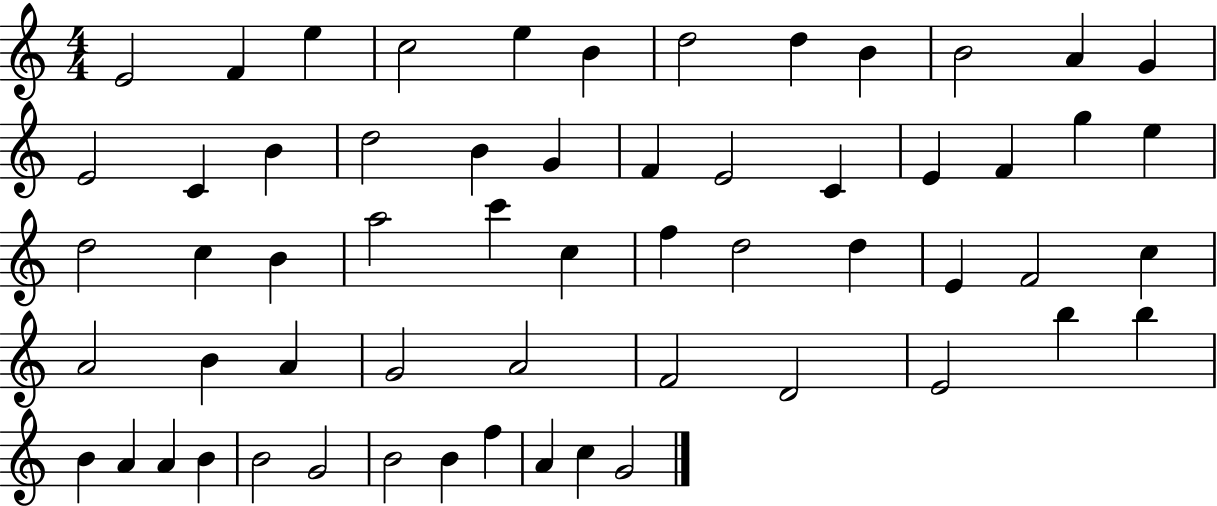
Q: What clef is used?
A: treble